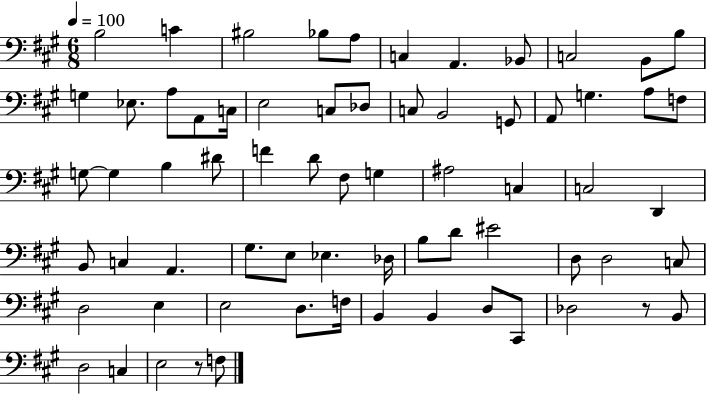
{
  \clef bass
  \numericTimeSignature
  \time 6/8
  \key a \major
  \tempo 4 = 100
  b2 c'4 | bis2 bes8 a8 | c4 a,4. bes,8 | c2 b,8 b8 | \break g4 ees8. a8 a,8 c16 | e2 c8 des8 | c8 b,2 g,8 | a,8 g4. a8 f8 | \break g8~ g4 b4 dis'8 | f'4 d'8 fis8 g4 | ais2 c4 | c2 d,4 | \break b,8 c4 a,4. | gis8. e8 ees4. des16 | b8 d'8 eis'2 | d8 d2 c8 | \break d2 e4 | e2 d8. f16 | b,4 b,4 d8 cis,8 | des2 r8 b,8 | \break d2 c4 | e2 r8 f8 | \bar "|."
}